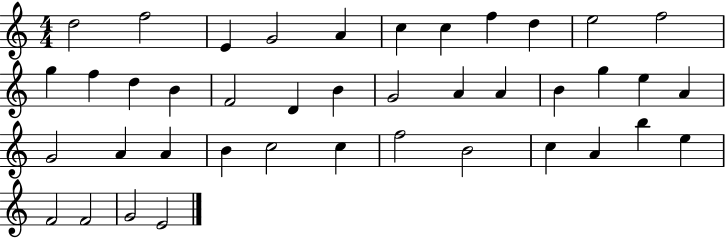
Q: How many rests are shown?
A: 0